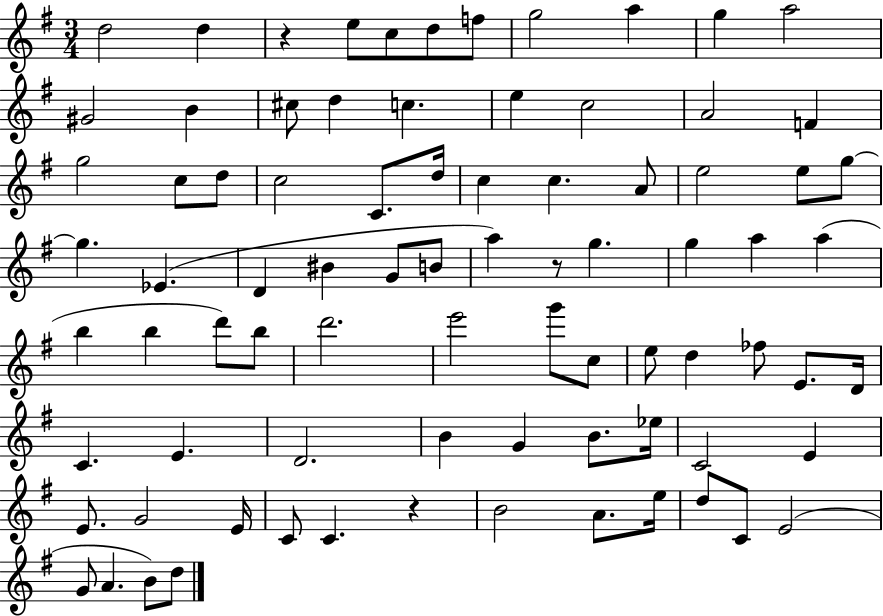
X:1
T:
M:3/4
L:1/8
K:G
d4 d2 | z2 e c d =f | g4 a2 | g2 a4 |
^G4 B2 | ^c d2 =c3 | e2 c4 | A4 =F2 |
g4 c d | c4 C3/2 d/2 | c2 c3 A | e4 e g- |
g3 (_E3 | D2 ^B2 G =B | a2) z g3 | g2 a2 (a2 |
b2 b2 d') b | d'6 | e'4 g' c | e d2 _f E3/2 D/2 |
C3 E3 | D6 | B2 G2 B3/2 _e/2 | C4 E2 |
E3/2 G4 E/2 | C C3 z2 | B4 A3/2 e/2 | d C (E4 |
G A3 B) d |]